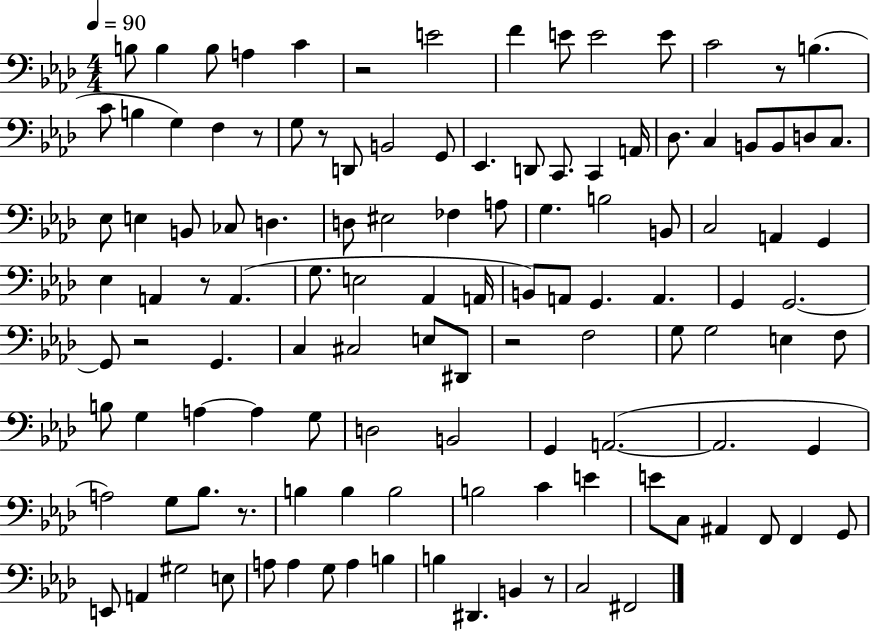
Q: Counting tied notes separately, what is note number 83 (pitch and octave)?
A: G3